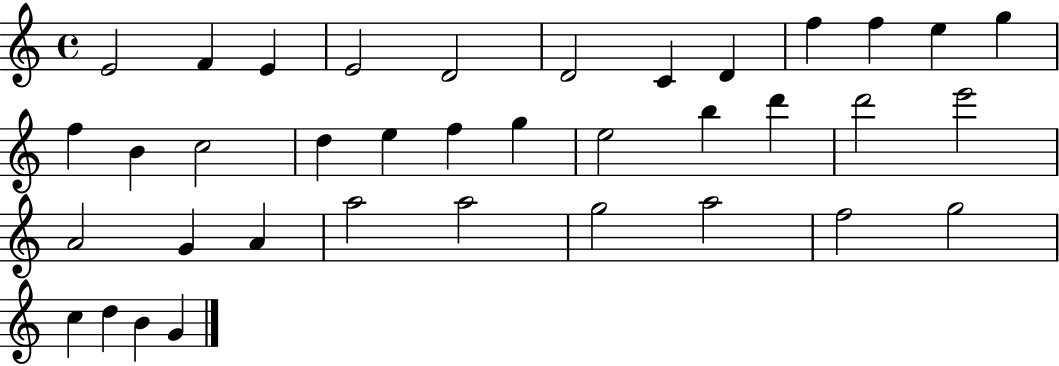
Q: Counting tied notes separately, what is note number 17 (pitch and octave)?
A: E5